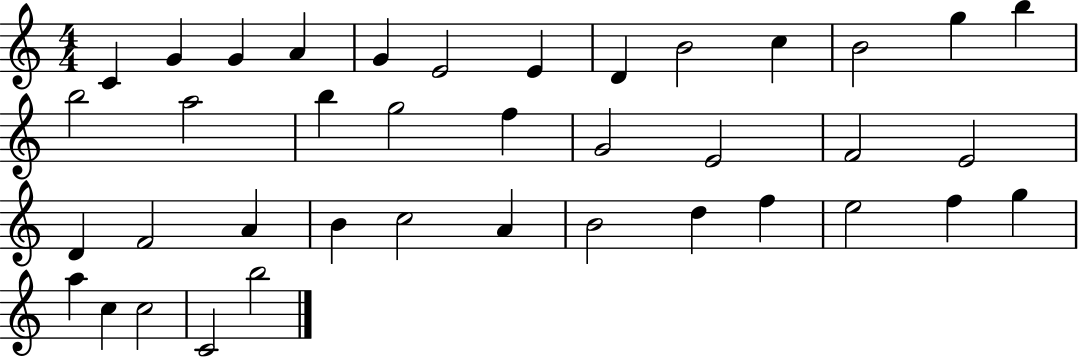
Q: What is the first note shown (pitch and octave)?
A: C4